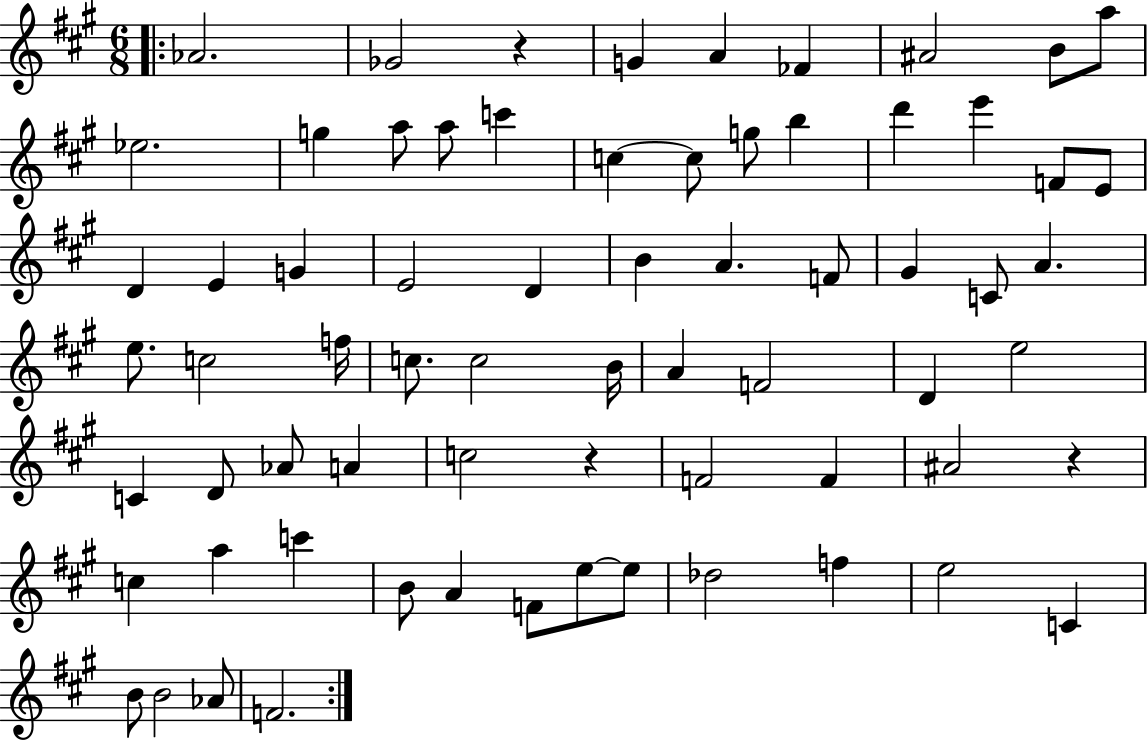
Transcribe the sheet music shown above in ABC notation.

X:1
T:
M:6/8
L:1/8
K:A
|: _A6 | _G4 z2 | =G2 A2 _F2 | ^A4 B =a |
_e6 | =g2 a a =c'2 | =c2- =c =g b2 | d'2 e'2 =F E |
D2 E2 =G2 | E4 D2 | B2 A3 =F | G2 =C A3 |
e3/2 =c4 =f/2 | =c3/2 =c4 B/2 | A2 =F4 | D2 e4 |
=C2 D _A =A2 | =c4 z2 | =F4 =F2 | ^A4 z2 |
=c2 a2 =c'2 | B A2 =F e- e | _d4 =f2 | e4 =C2 |
B B4 _A | =F6 :|